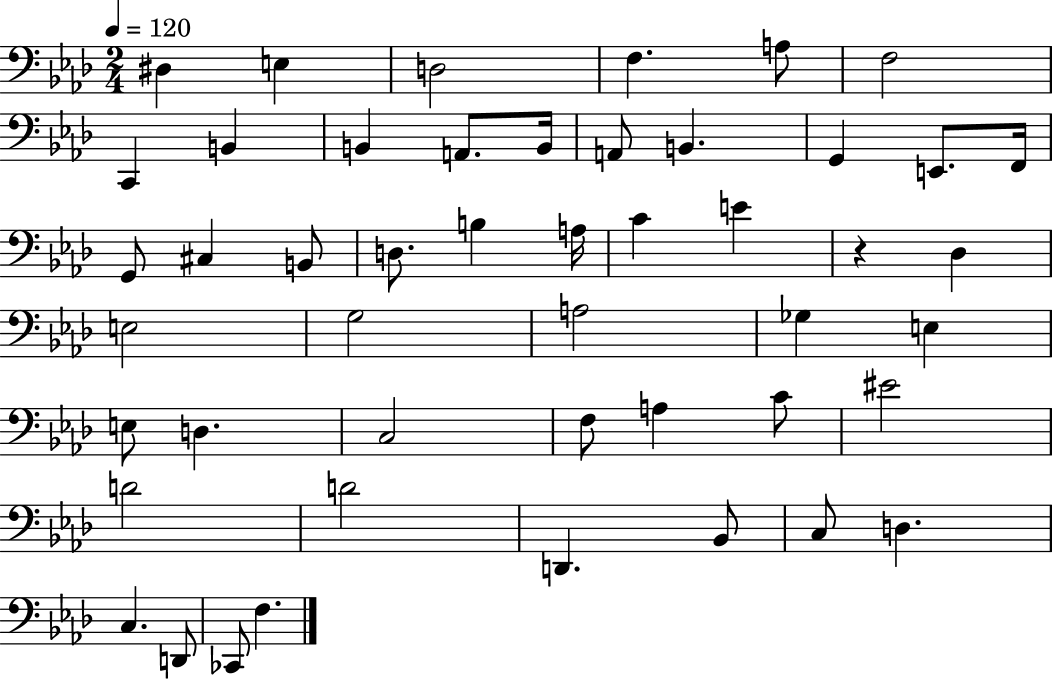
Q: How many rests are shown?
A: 1